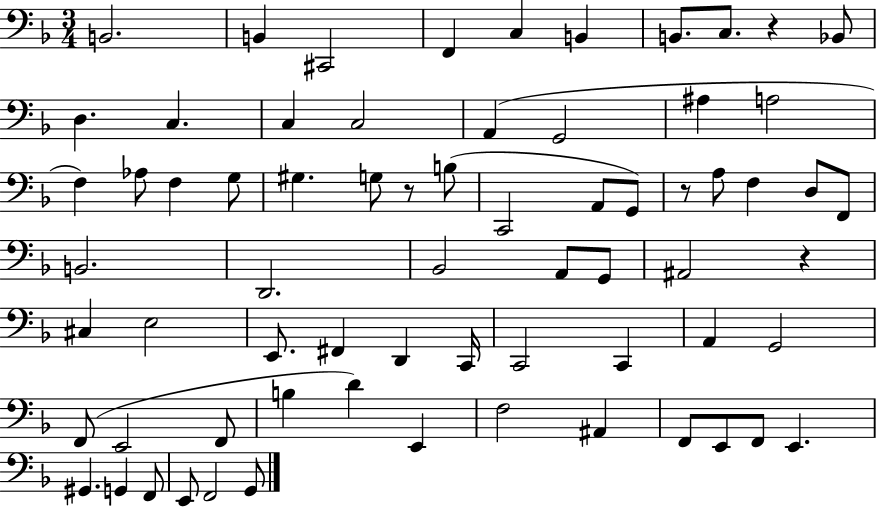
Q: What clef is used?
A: bass